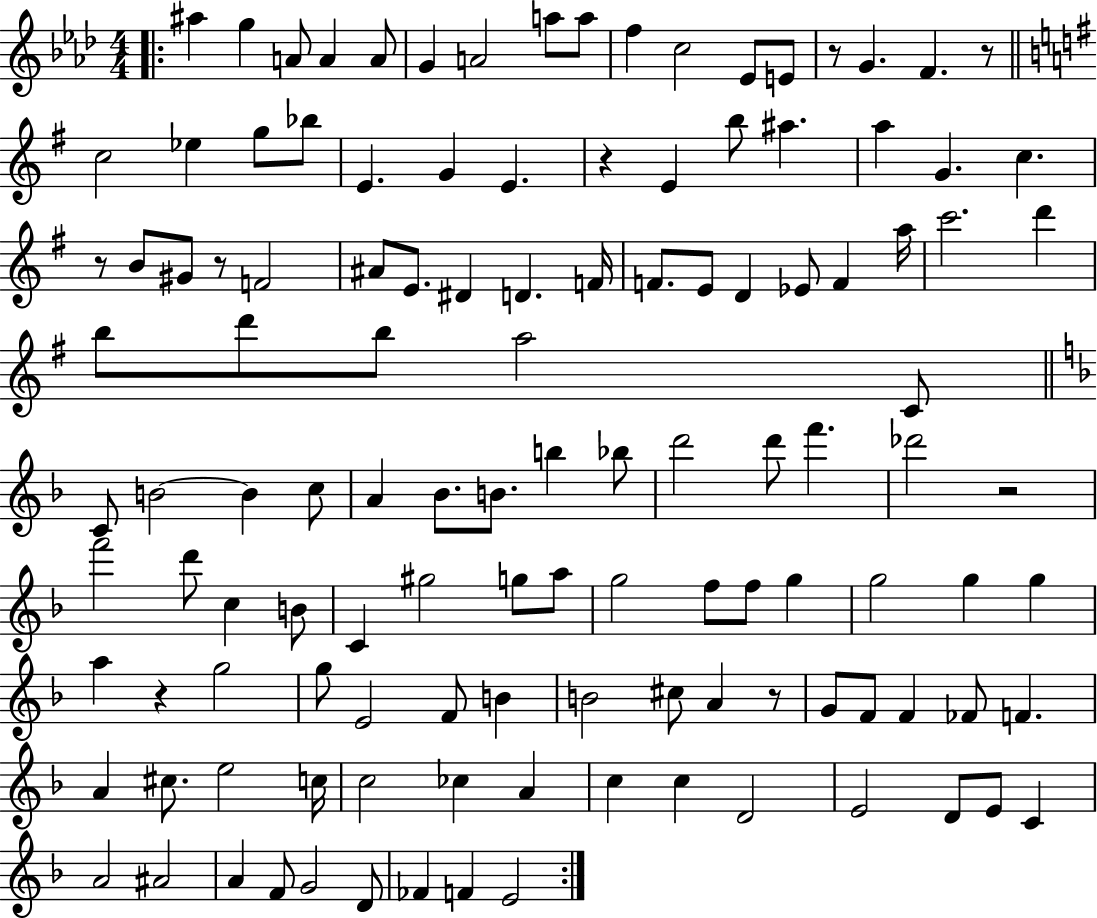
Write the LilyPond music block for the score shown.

{
  \clef treble
  \numericTimeSignature
  \time 4/4
  \key aes \major
  \repeat volta 2 { \bar ".|:" ais''4 g''4 a'8 a'4 a'8 | g'4 a'2 a''8 a''8 | f''4 c''2 ees'8 e'8 | r8 g'4. f'4. r8 | \break \bar "||" \break \key g \major c''2 ees''4 g''8 bes''8 | e'4. g'4 e'4. | r4 e'4 b''8 ais''4. | a''4 g'4. c''4. | \break r8 b'8 gis'8 r8 f'2 | ais'8 e'8. dis'4 d'4. f'16 | f'8. e'8 d'4 ees'8 f'4 a''16 | c'''2. d'''4 | \break b''8 d'''8 b''8 a''2 c'8 | \bar "||" \break \key d \minor c'8 b'2~ b'4 c''8 | a'4 bes'8. b'8. b''4 bes''8 | d'''2 d'''8 f'''4. | des'''2 r2 | \break f'''2 d'''8 c''4 b'8 | c'4 gis''2 g''8 a''8 | g''2 f''8 f''8 g''4 | g''2 g''4 g''4 | \break a''4 r4 g''2 | g''8 e'2 f'8 b'4 | b'2 cis''8 a'4 r8 | g'8 f'8 f'4 fes'8 f'4. | \break a'4 cis''8. e''2 c''16 | c''2 ces''4 a'4 | c''4 c''4 d'2 | e'2 d'8 e'8 c'4 | \break a'2 ais'2 | a'4 f'8 g'2 d'8 | fes'4 f'4 e'2 | }
}